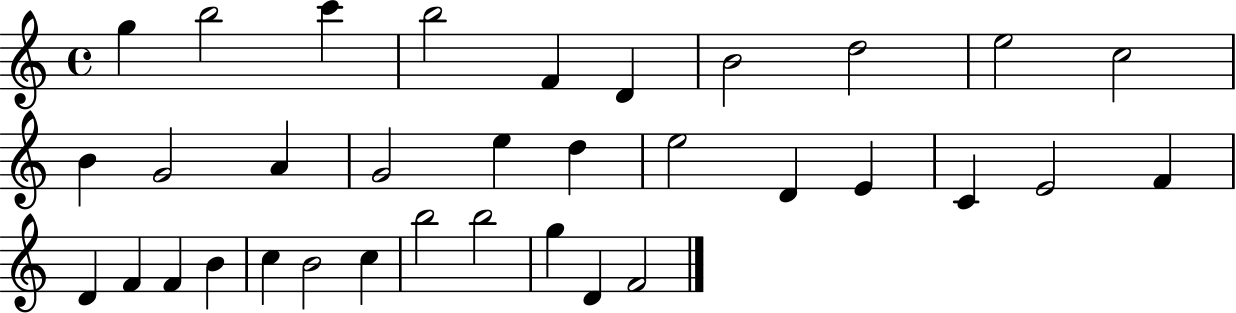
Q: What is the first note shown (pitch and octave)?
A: G5